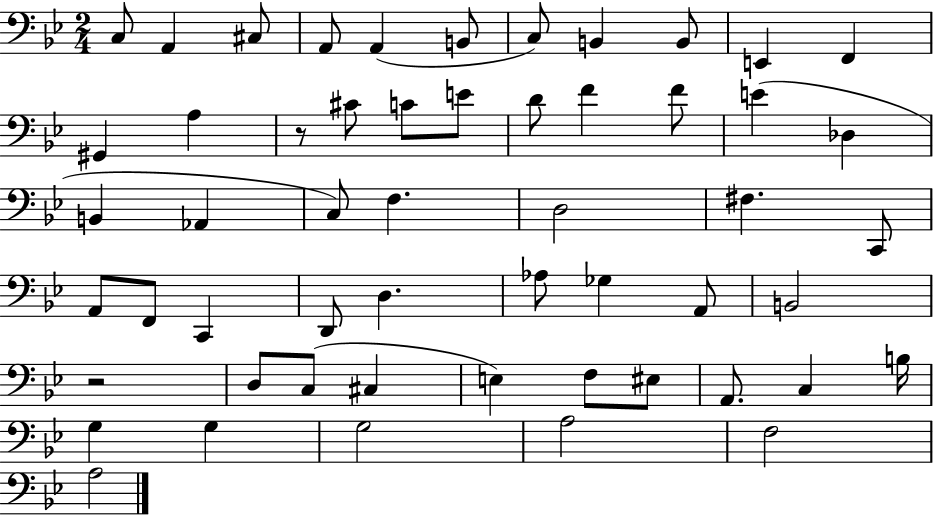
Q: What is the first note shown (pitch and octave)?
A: C3